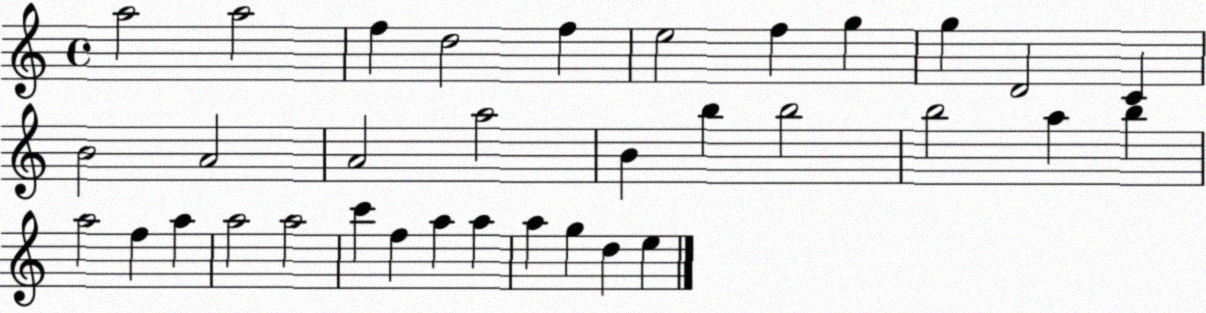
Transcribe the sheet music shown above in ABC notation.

X:1
T:
M:C
L:1/8
K:C
a4 a4 | f2 d4 f2 | e4 f2 g2 | g2 D4 C2 |
B4 A4 | A4 a4 | B2 b2 b4 | b4 a2 b2 |
a4 f2 a2 | a4 a4 | c'2 f2 a2 a2 | a2 g2 d2 e2 |]